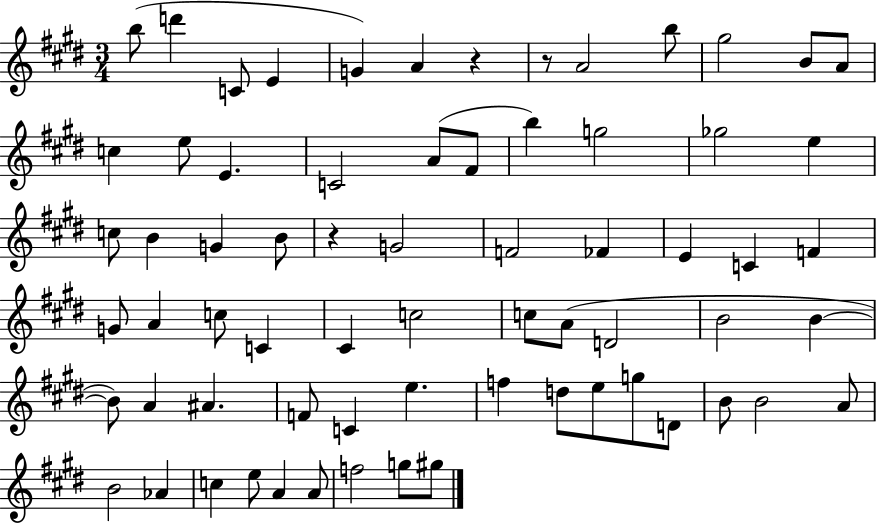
B5/e D6/q C4/e E4/q G4/q A4/q R/q R/e A4/h B5/e G#5/h B4/e A4/e C5/q E5/e E4/q. C4/h A4/e F#4/e B5/q G5/h Gb5/h E5/q C5/e B4/q G4/q B4/e R/q G4/h F4/h Fb4/q E4/q C4/q F4/q G4/e A4/q C5/e C4/q C#4/q C5/h C5/e A4/e D4/h B4/h B4/q B4/e A4/q A#4/q. F4/e C4/q E5/q. F5/q D5/e E5/e G5/e D4/e B4/e B4/h A4/e B4/h Ab4/q C5/q E5/e A4/q A4/e F5/h G5/e G#5/e